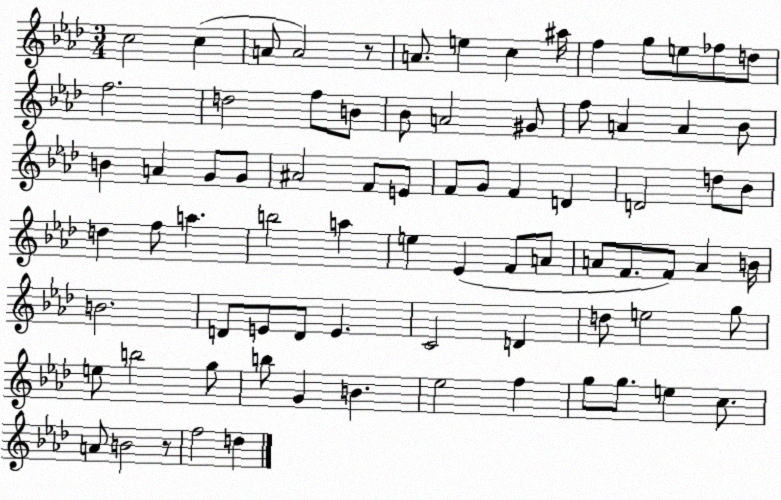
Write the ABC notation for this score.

X:1
T:
M:3/4
L:1/8
K:Ab
c4 (c2 | =A =A4) z | =A3/2 =e2 c2 ^a/2 | f2 g =e _f =d |
f6 | =d4 f =B | B =A4 ^G | f =A2 =A2 B |
=B2 =A2 G G | ^A4 F =E | F G F2 =D2 | =D4 =d B |
=d2 f =a3 | =b4 =a2 | =e2 (_E2 F =A | =A F3/2 F) =A2 =B/2 |
=B6 | =D =E =D =E3 | C4 =D2 | =d =e4 g |
=e =b4 g | =b G2 =B3 | e4 f2 | g g3/2 =e2 c3/2 |
=A =B4 z | f4 =d2 |]